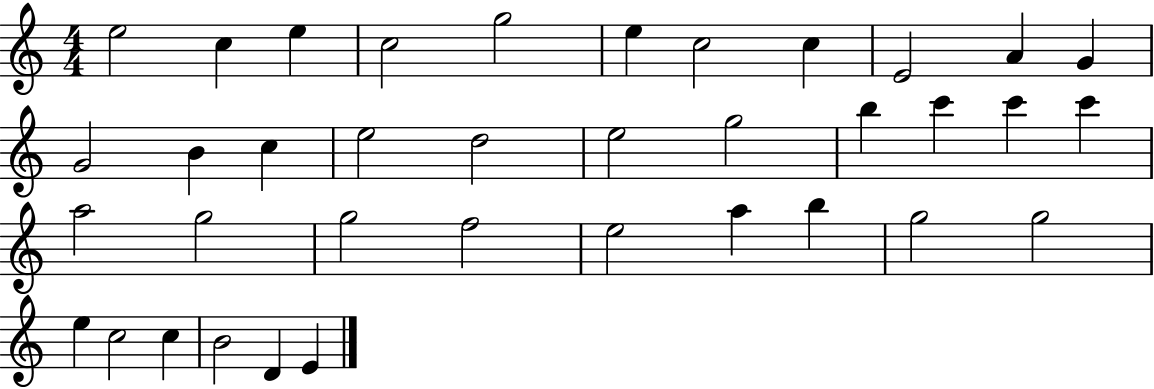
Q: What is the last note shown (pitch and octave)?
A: E4